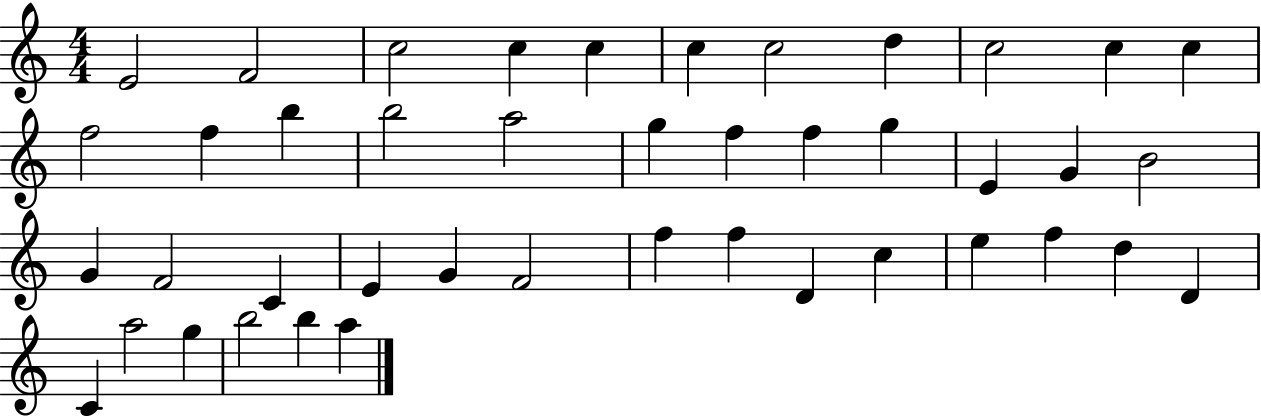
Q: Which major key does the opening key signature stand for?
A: C major